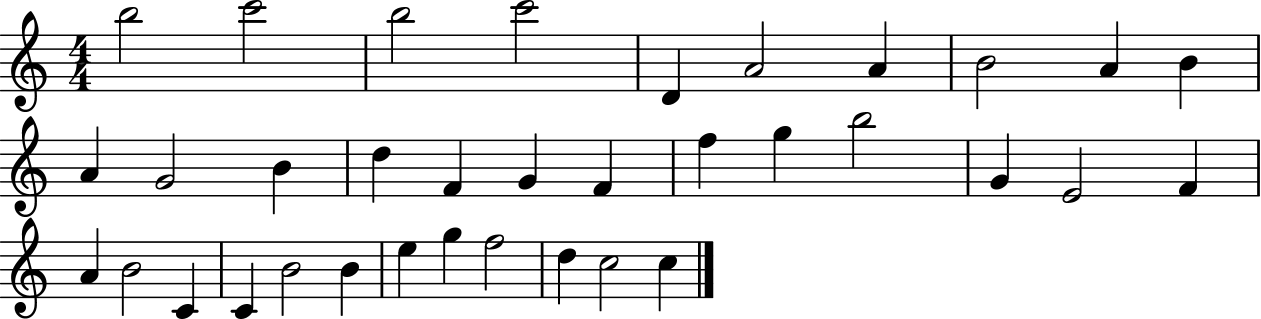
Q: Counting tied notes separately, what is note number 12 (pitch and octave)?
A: G4